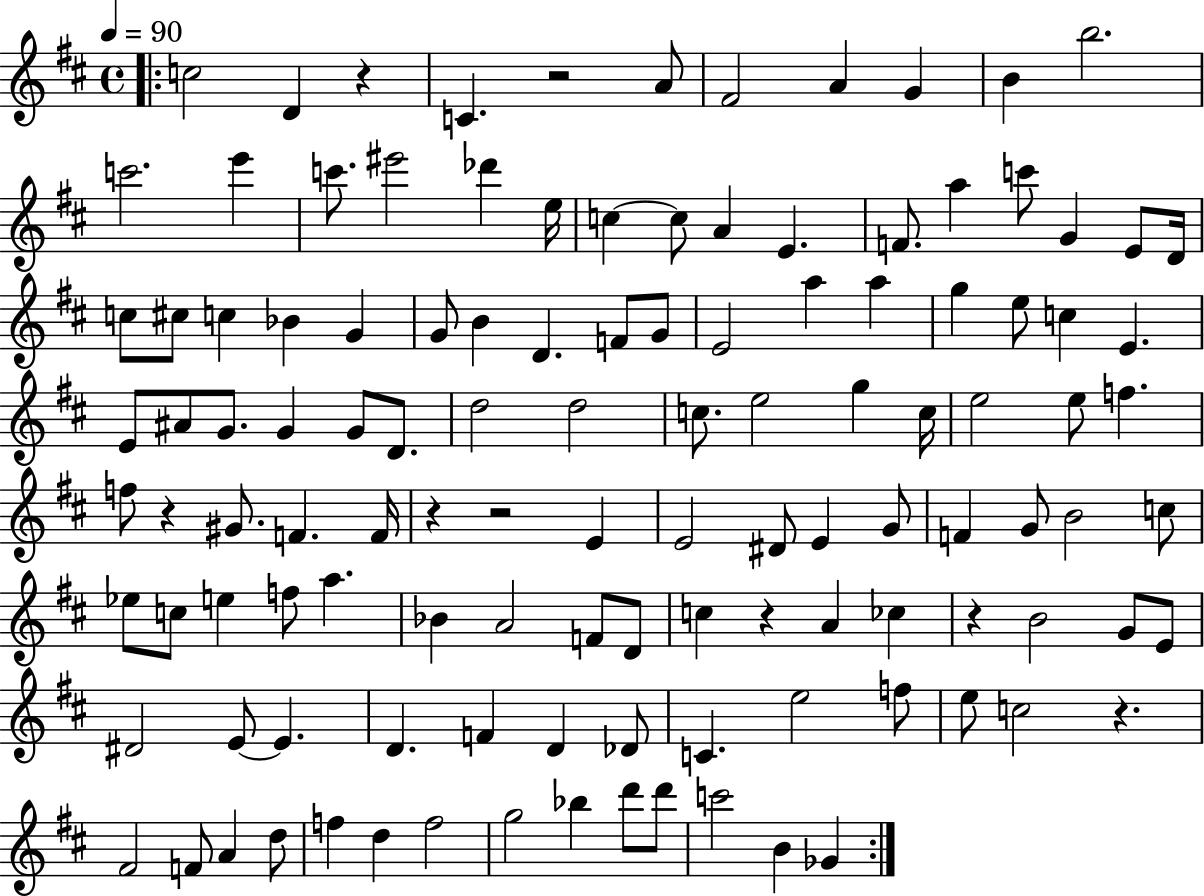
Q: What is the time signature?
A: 4/4